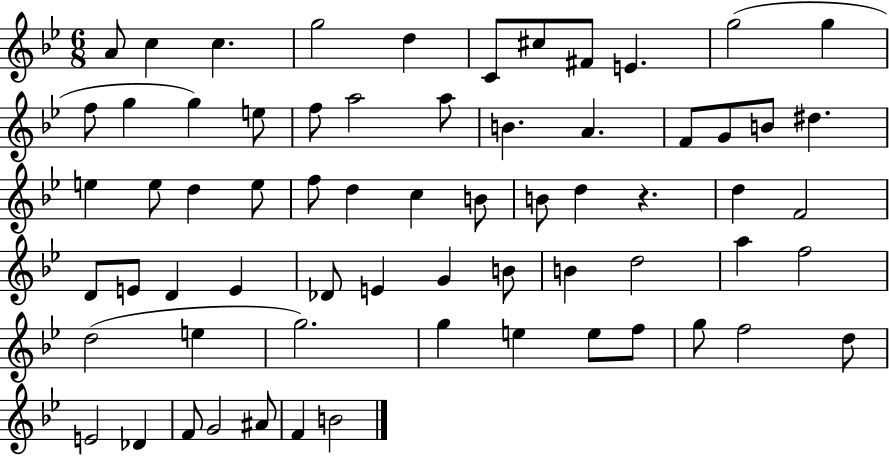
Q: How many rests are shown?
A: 1